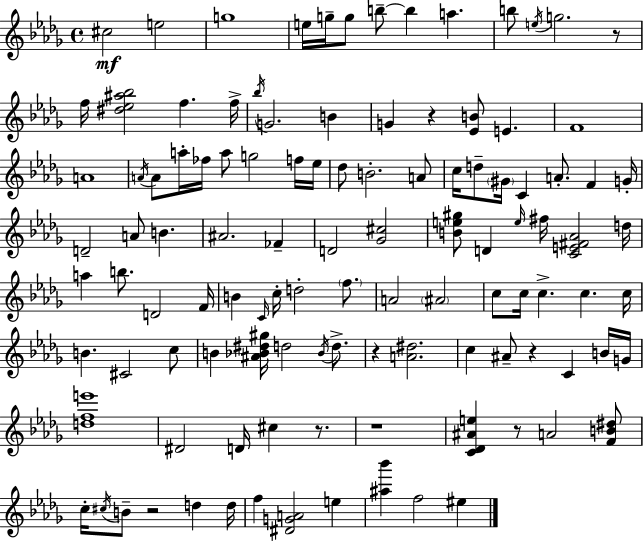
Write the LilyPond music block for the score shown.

{
  \clef treble
  \time 4/4
  \defaultTimeSignature
  \key bes \minor
  cis''2\mf e''2 | g''1 | e''16 g''16-- g''8 b''8--~ b''4 a''4. | b''8 \acciaccatura { e''16 } g''2. r8 | \break f''16 <dis'' ees'' ais'' bes''>2 f''4. f''16-> | \acciaccatura { bes''16 } g'2. b'4 | g'4 r4 <ees' b'>8 e'4. | f'1 | \break a'1 | \acciaccatura { a'16 } a'8 a''16-. fes''16 a''8 g''2 f''16 ees''16 | des''8 b'2.-. a'8 | c''16 d''8-- \parenthesize gis'16 c'4 a'8.-. f'4 g'16-. | \break d'2-- a'8 b'4. | ais'2. fes'4-- | d'2 <ges' cis''>2 | <b' e'' gis''>8 d'4 \grace { e''16 } fis''16 <c' e' fis' aes'>2 d''16 | \break a''4 b''8. d'2 f'16 | b'4 \grace { c'16 } c''16-. d''2-. \parenthesize f''8. | a'2 \parenthesize ais'2 | c''8 c''16 c''4.-> c''4. c''16 | \break b'4. cis'2 c''8 | b'4 <ais' bes' dis'' gis''>16 d''2 \acciaccatura { bes'16 } d''8.-> | r4 <a' dis''>2. | c''4 ais'8-- r4 c'4 b'16 g'16 | \break <d'' f'' e'''>1 | dis'2 d'16 cis''4 r8. | r1 | <c' des' ais' e''>4 r8 a'2 <f' b' dis''>8 | \break c''16-. \acciaccatura { cis''16 } b'8-- r2 d''4 d''16 | f''4 <dis' g' a'>2 e''4 | <ais'' bes'''>4 f''2 eis''4 | \bar "|."
}